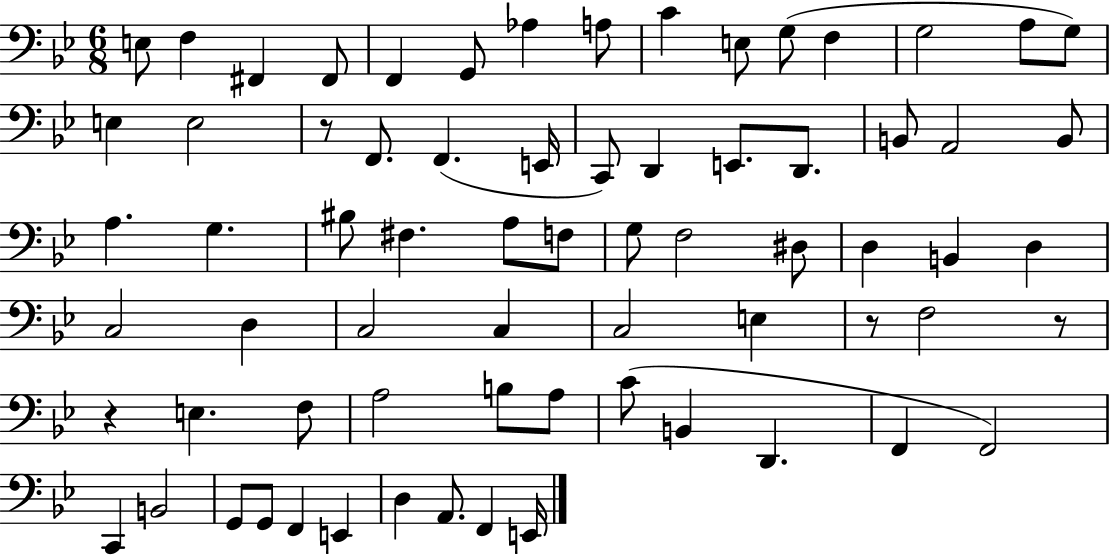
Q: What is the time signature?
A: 6/8